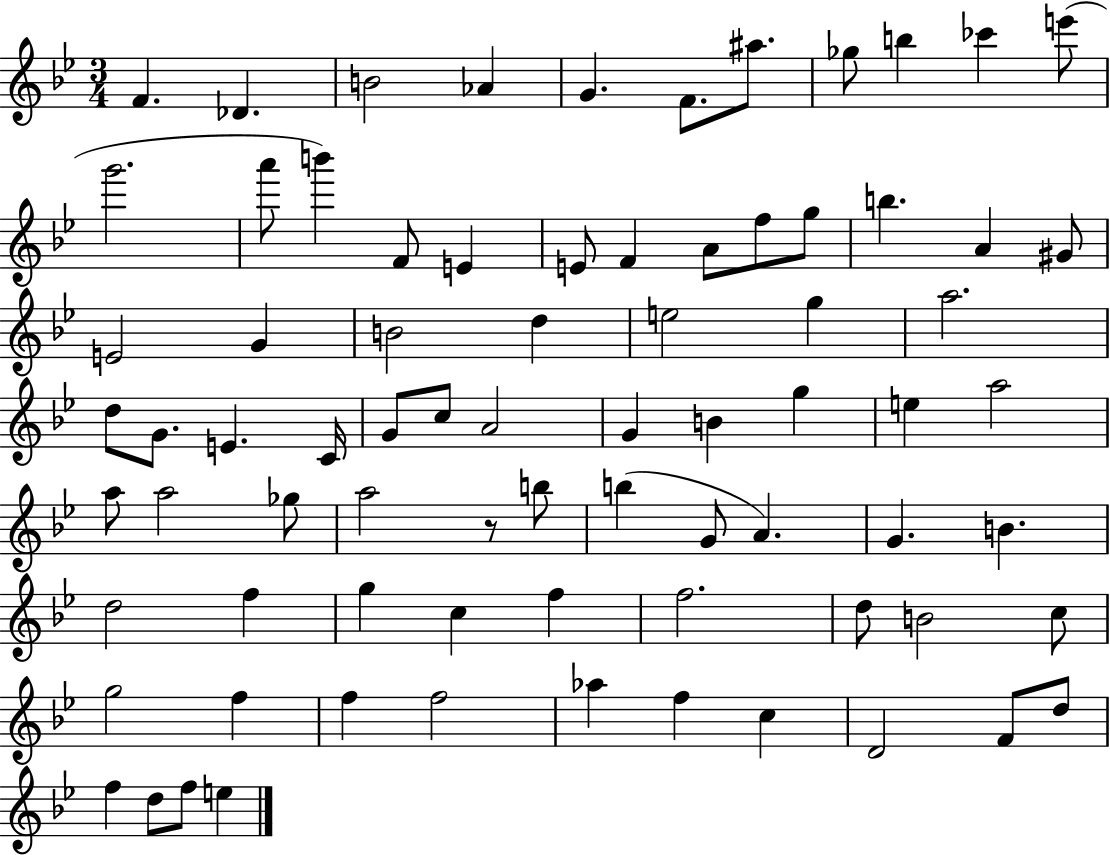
{
  \clef treble
  \numericTimeSignature
  \time 3/4
  \key bes \major
  f'4. des'4. | b'2 aes'4 | g'4. f'8. ais''8. | ges''8 b''4 ces'''4 e'''8( | \break g'''2. | a'''8 b'''4) f'8 e'4 | e'8 f'4 a'8 f''8 g''8 | b''4. a'4 gis'8 | \break e'2 g'4 | b'2 d''4 | e''2 g''4 | a''2. | \break d''8 g'8. e'4. c'16 | g'8 c''8 a'2 | g'4 b'4 g''4 | e''4 a''2 | \break a''8 a''2 ges''8 | a''2 r8 b''8 | b''4( g'8 a'4.) | g'4. b'4. | \break d''2 f''4 | g''4 c''4 f''4 | f''2. | d''8 b'2 c''8 | \break g''2 f''4 | f''4 f''2 | aes''4 f''4 c''4 | d'2 f'8 d''8 | \break f''4 d''8 f''8 e''4 | \bar "|."
}